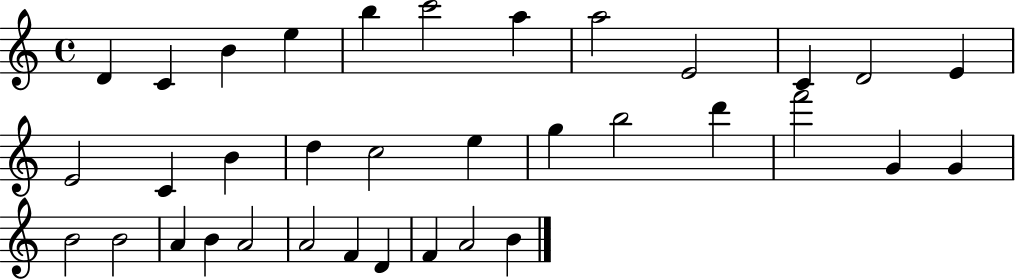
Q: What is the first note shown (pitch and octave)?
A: D4